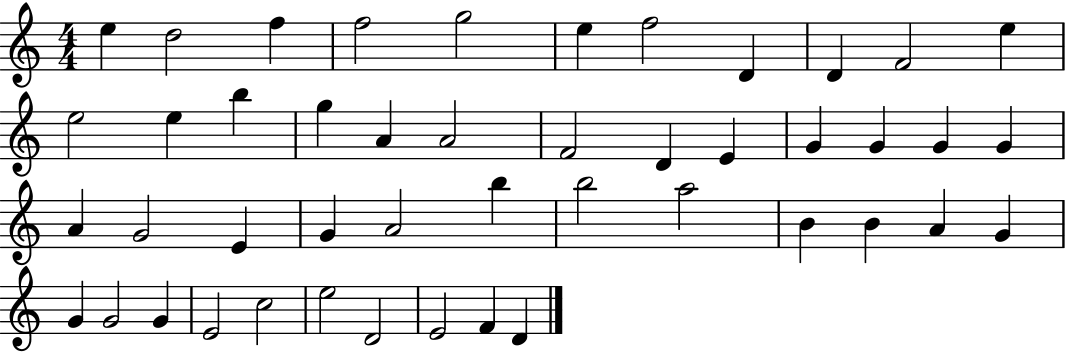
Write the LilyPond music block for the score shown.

{
  \clef treble
  \numericTimeSignature
  \time 4/4
  \key c \major
  e''4 d''2 f''4 | f''2 g''2 | e''4 f''2 d'4 | d'4 f'2 e''4 | \break e''2 e''4 b''4 | g''4 a'4 a'2 | f'2 d'4 e'4 | g'4 g'4 g'4 g'4 | \break a'4 g'2 e'4 | g'4 a'2 b''4 | b''2 a''2 | b'4 b'4 a'4 g'4 | \break g'4 g'2 g'4 | e'2 c''2 | e''2 d'2 | e'2 f'4 d'4 | \break \bar "|."
}